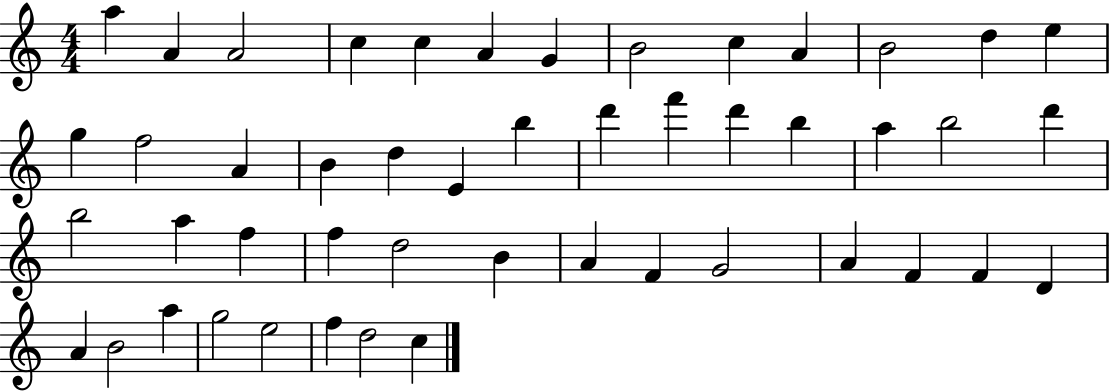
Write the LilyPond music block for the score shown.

{
  \clef treble
  \numericTimeSignature
  \time 4/4
  \key c \major
  a''4 a'4 a'2 | c''4 c''4 a'4 g'4 | b'2 c''4 a'4 | b'2 d''4 e''4 | \break g''4 f''2 a'4 | b'4 d''4 e'4 b''4 | d'''4 f'''4 d'''4 b''4 | a''4 b''2 d'''4 | \break b''2 a''4 f''4 | f''4 d''2 b'4 | a'4 f'4 g'2 | a'4 f'4 f'4 d'4 | \break a'4 b'2 a''4 | g''2 e''2 | f''4 d''2 c''4 | \bar "|."
}